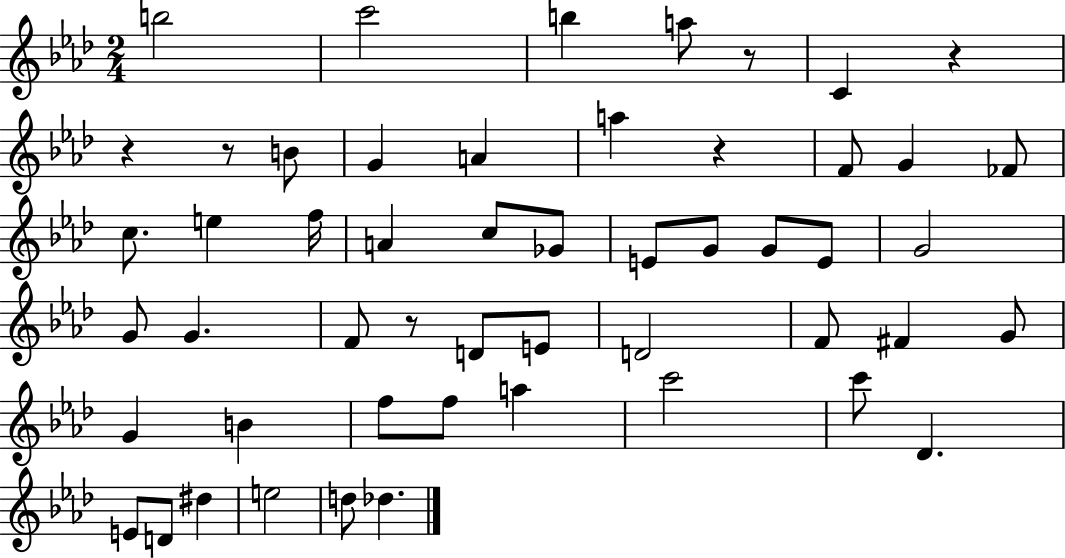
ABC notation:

X:1
T:
M:2/4
L:1/8
K:Ab
=b4 | c'4 | =b2 =a z | C2 z2 |
z2 z =B | G2 =A2 | =a2 z2 | F G2 _F |
c3/2 =e2 f/2 | =A2 c _G | =E G G =E | G4 |
G G3 | F z =D =E | =D4 | F ^F2 G |
G2 =B2 | f f =a2 | c'4 | c' D3 |
=E =D ^d2 | =e4 | =d _d3 |]